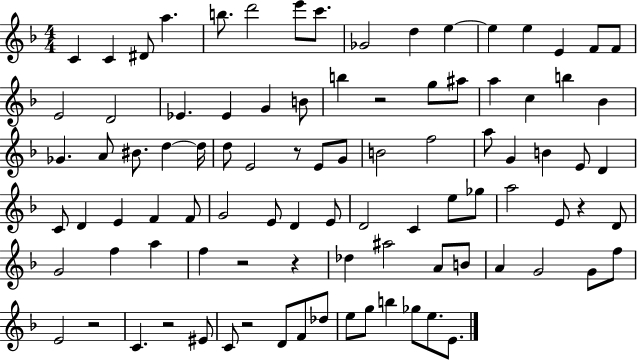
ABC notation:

X:1
T:
M:4/4
L:1/8
K:F
C2 C2 ^D a3 | =b3/2 d'4 e' c'3/2 | _G4 d2 e2- | e2 e2 E2 F F |
E4 D4 | _E3 _E2 G2 =B | =b2 z4 g ^a | a2 c2 =b2 _B2 |
_G3 A ^B3/2 d2- d/2 | d E4 z E G | =B4 f4 | a G2 =B2 E D2 |
C D2 E2 F2 F | G4 E D2 E | D4 C2 e _g | a4 E z2 D |
G4 f2 a2 | f2 z4 z2 | _d2 ^a4 =A =B | A2 G4 G f |
E4 z4 | C3 z4 ^E | C z4 D F _d | e g =b2 _g e3/2 E3/2 |]